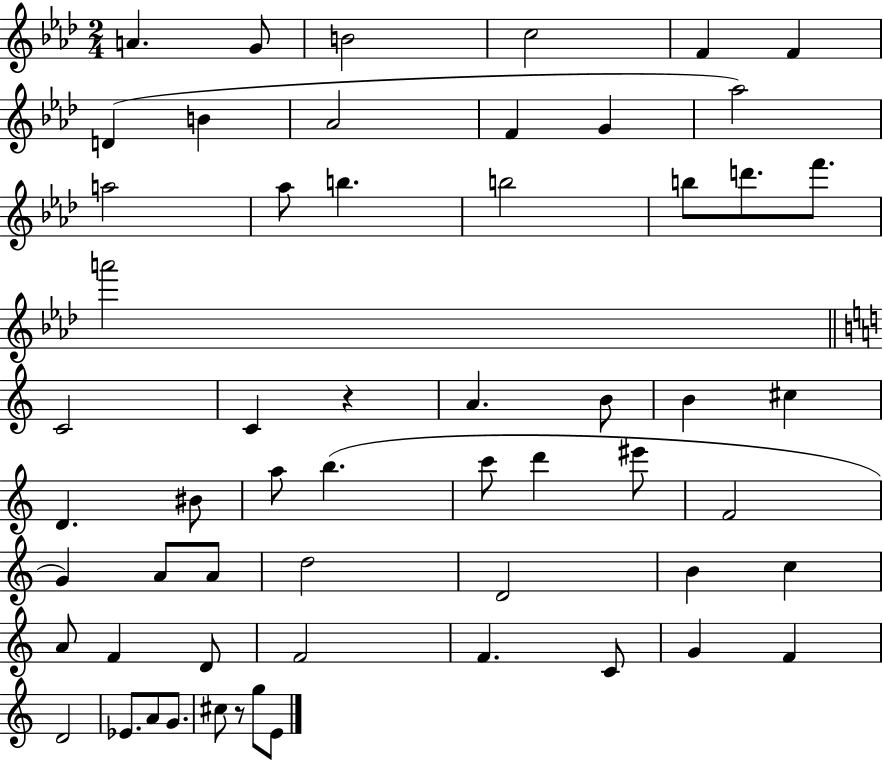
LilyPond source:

{
  \clef treble
  \numericTimeSignature
  \time 2/4
  \key aes \major
  a'4. g'8 | b'2 | c''2 | f'4 f'4 | \break d'4( b'4 | aes'2 | f'4 g'4 | aes''2) | \break a''2 | aes''8 b''4. | b''2 | b''8 d'''8. f'''8. | \break a'''2 | \bar "||" \break \key a \minor c'2 | c'4 r4 | a'4. b'8 | b'4 cis''4 | \break d'4. bis'8 | a''8 b''4.( | c'''8 d'''4 eis'''8 | f'2 | \break g'4) a'8 a'8 | d''2 | d'2 | b'4 c''4 | \break a'8 f'4 d'8 | f'2 | f'4. c'8 | g'4 f'4 | \break d'2 | ees'8. a'8 g'8. | cis''8 r8 g''8 e'8 | \bar "|."
}